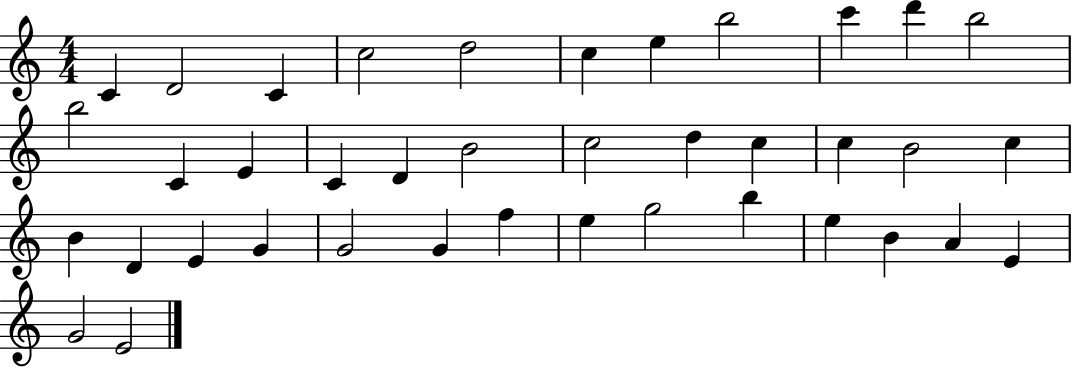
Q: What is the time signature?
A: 4/4